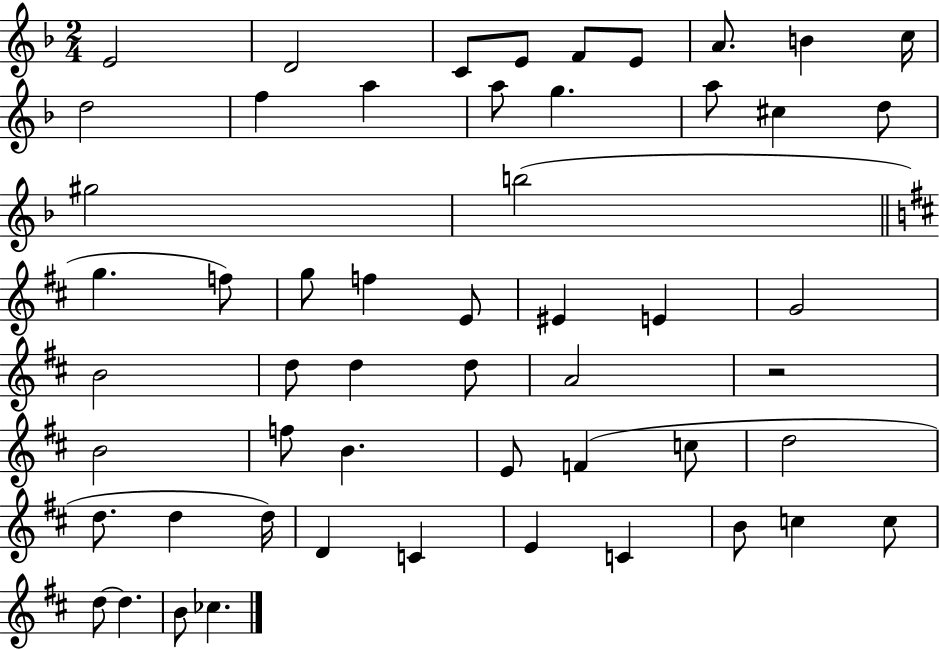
{
  \clef treble
  \numericTimeSignature
  \time 2/4
  \key f \major
  e'2 | d'2 | c'8 e'8 f'8 e'8 | a'8. b'4 c''16 | \break d''2 | f''4 a''4 | a''8 g''4. | a''8 cis''4 d''8 | \break gis''2 | b''2( | \bar "||" \break \key b \minor g''4. f''8) | g''8 f''4 e'8 | eis'4 e'4 | g'2 | \break b'2 | d''8 d''4 d''8 | a'2 | r2 | \break b'2 | f''8 b'4. | e'8 f'4( c''8 | d''2 | \break d''8. d''4 d''16) | d'4 c'4 | e'4 c'4 | b'8 c''4 c''8 | \break d''8~ d''4. | b'8 ces''4. | \bar "|."
}